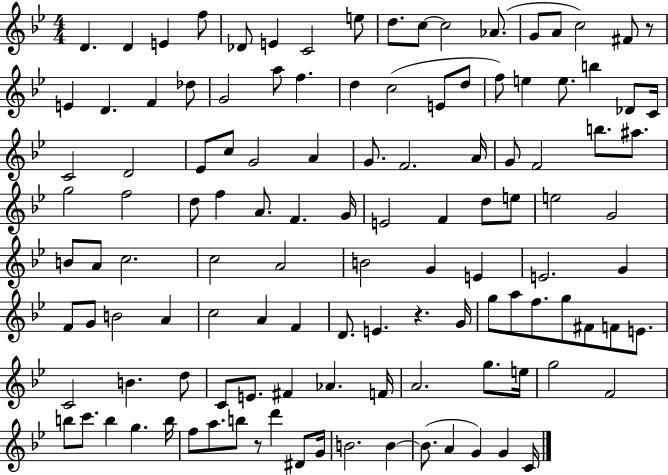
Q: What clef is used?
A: treble